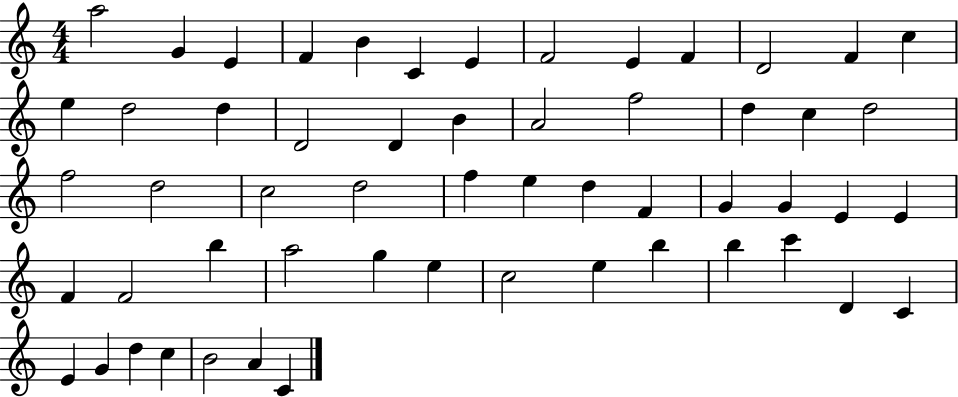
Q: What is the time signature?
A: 4/4